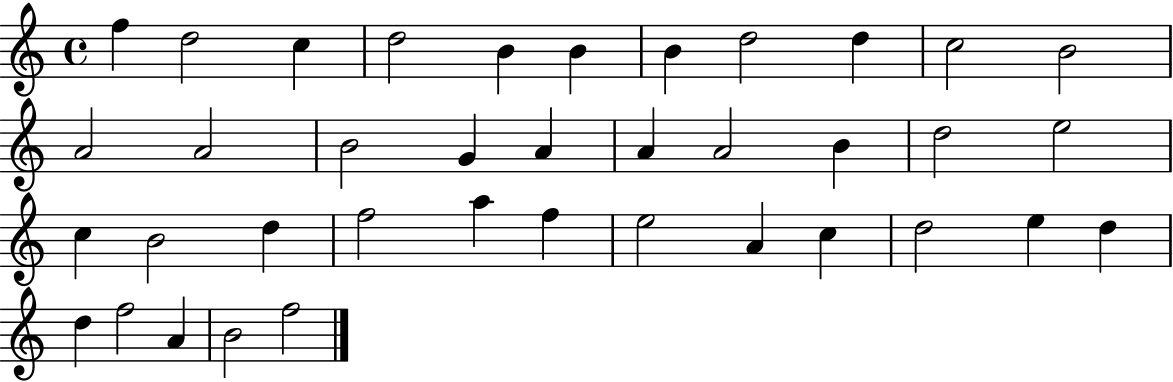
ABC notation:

X:1
T:
M:C
L:1/8
K:C
f2 d4 c2 | d4 B2 B2 | B2 d4 d2 | c4 B4 |
A4 A4 | B4 G2 A2 | A2 A4 B2 | d4 e4 |
c2 B4 d2 | f4 a2 f2 | e4 A2 c2 | d4 e2 d2 |
d2 f4 A2 | B4 f4 |]